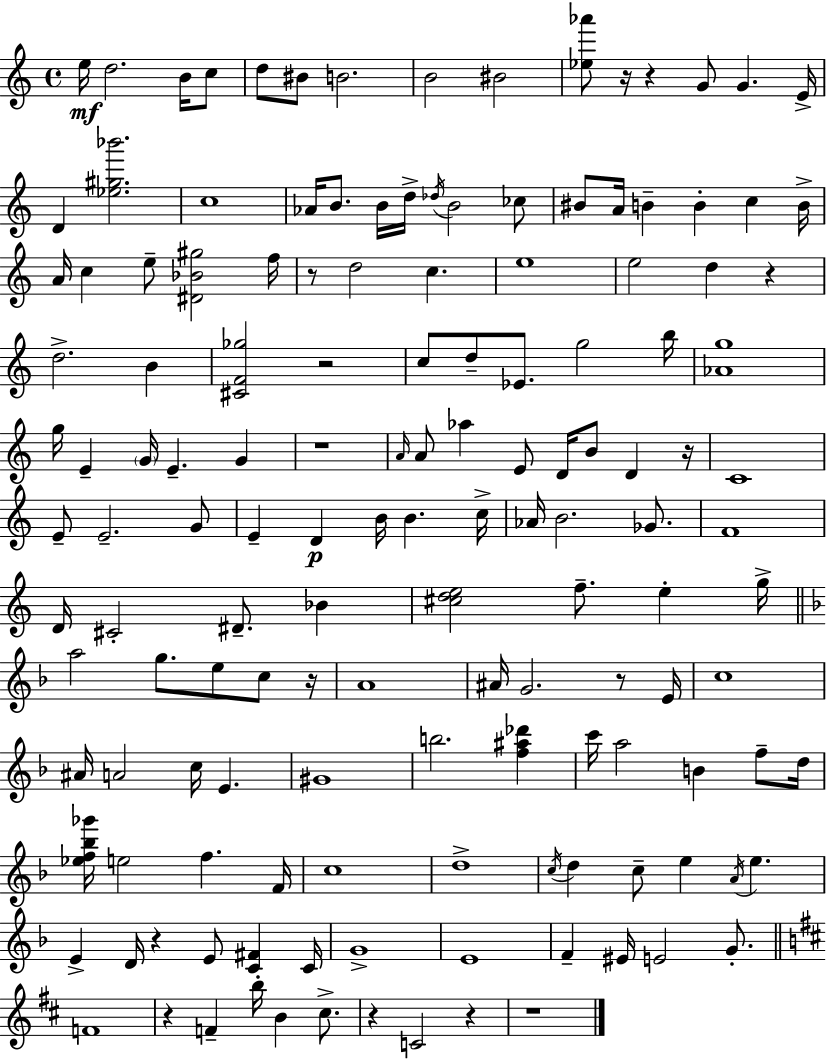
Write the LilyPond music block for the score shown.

{
  \clef treble
  \time 4/4
  \defaultTimeSignature
  \key c \major
  e''16\mf d''2. b'16 c''8 | d''8 bis'8 b'2. | b'2 bis'2 | <ees'' aes'''>8 r16 r4 g'8 g'4. e'16-> | \break d'4 <ees'' gis'' bes'''>2. | c''1 | aes'16 b'8. b'16 d''16-> \acciaccatura { des''16 } b'2 ces''8 | bis'8 a'16 b'4-- b'4-. c''4 b'16-> | \break a'16 c''4 e''8-- <dis' bes' gis''>2 f''16 | r8 d''2 c''4. | e''1 | e''2 d''4 r4 | \break d''2.-> b'4 | <cis' f' ges''>2 r2 | c''8 d''8-- ees'8. g''2 b''16 | <aes' g''>1 | \break g''16 e'4-- \parenthesize g'16 e'4.-- g'4 | r1 | \grace { a'16 } a'8 aes''4 e'8 d'16 b'8 d'4 r16 | c'1 | \break e'8-- e'2.-- g'8 | e'4-- d'4\p b'16 b'4. c''16-> | aes'16 b'2. ges'8. | f'1 | \break d'16 cis'2-. dis'8.-- bes'4 | <cis'' d'' e''>2 f''8.-- e''4-. g''16-> | \bar "||" \break \key d \minor a''2 g''8. e''8 c''8 r16 | a'1 | ais'16 g'2. r8 e'16 | c''1 | \break ais'16 a'2 c''16 e'4. | gis'1 | b''2. <f'' ais'' des'''>4 | c'''16 a''2 b'4 f''8-- d''16 | \break <ees'' f'' bes'' ges'''>16 e''2 f''4. f'16 | c''1 | d''1-> | \acciaccatura { c''16 } d''4 c''8-- e''4 \acciaccatura { a'16 } e''4. | \break e'4-> d'16 r4 e'8 <c' fis'>4 c'16 | g'1-> | e'1 | f'4-- eis'16 e'2 g'8.-. | \break \bar "||" \break \key d \major f'1 | r4 f'4-- b''16-. b'4 cis''8.-> | r4 c'2 r4 | r1 | \break \bar "|."
}